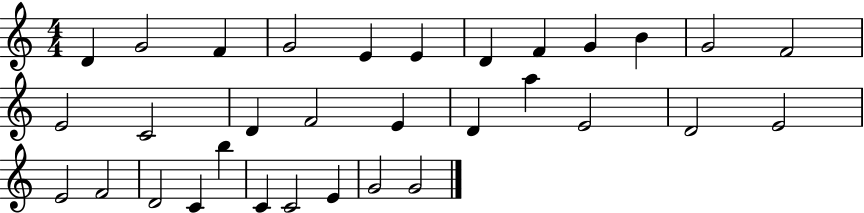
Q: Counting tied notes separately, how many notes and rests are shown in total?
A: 32